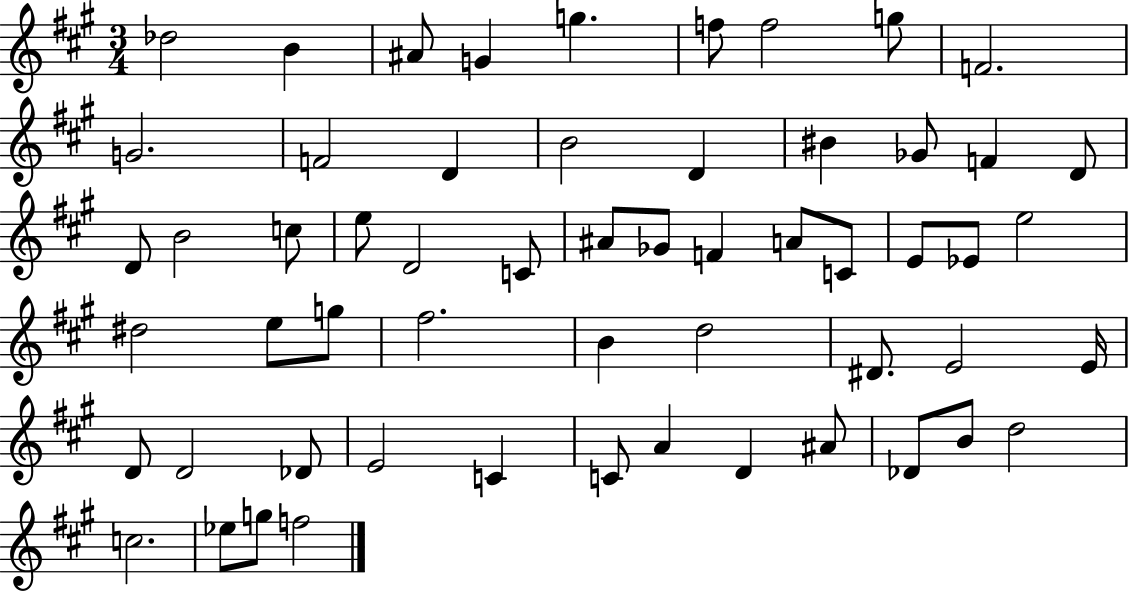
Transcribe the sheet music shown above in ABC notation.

X:1
T:
M:3/4
L:1/8
K:A
_d4 B2 | ^A =G2 =g3 | =f =f4 =g | =F6 |
=G6 | =F4 D2 | B4 D2 | ^B2 _G =F2 D |
D B4 =c | e D4 =C | ^A _G =F2 =A =C | E _E =e4 |
^d4 e =g | f6 | B2 d4 | ^D3/2 E4 E/2 |
D D4 _D | E4 =C2 | =C A2 D2 ^A | _D B =d4 |
=c6 | _e =g =f4 |]